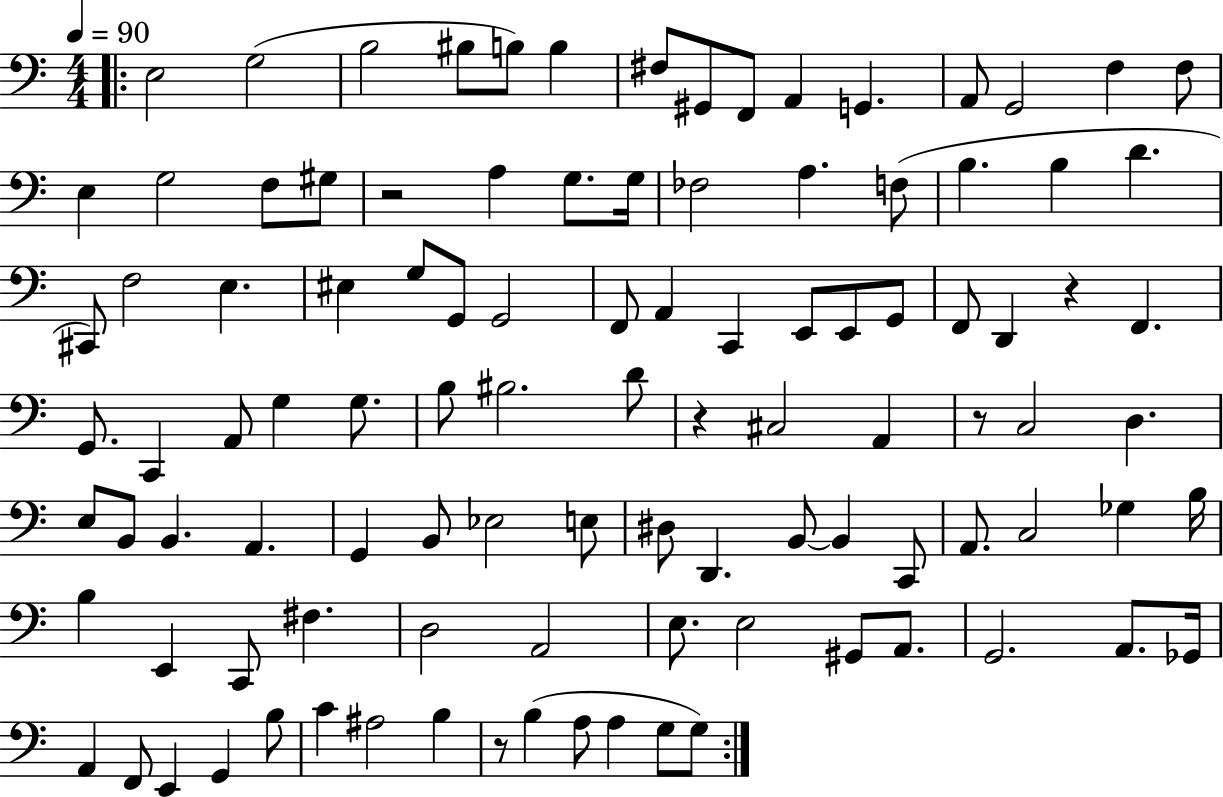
E3/h G3/h B3/h B#3/e B3/e B3/q F#3/e G#2/e F2/e A2/q G2/q. A2/e G2/h F3/q F3/e E3/q G3/h F3/e G#3/e R/h A3/q G3/e. G3/s Fb3/h A3/q. F3/e B3/q. B3/q D4/q. C#2/e F3/h E3/q. E#3/q G3/e G2/e G2/h F2/e A2/q C2/q E2/e E2/e G2/e F2/e D2/q R/q F2/q. G2/e. C2/q A2/e G3/q G3/e. B3/e B#3/h. D4/e R/q C#3/h A2/q R/e C3/h D3/q. E3/e B2/e B2/q. A2/q. G2/q B2/e Eb3/h E3/e D#3/e D2/q. B2/e B2/q C2/e A2/e. C3/h Gb3/q B3/s B3/q E2/q C2/e F#3/q. D3/h A2/h E3/e. E3/h G#2/e A2/e. G2/h. A2/e. Gb2/s A2/q F2/e E2/q G2/q B3/e C4/q A#3/h B3/q R/e B3/q A3/e A3/q G3/e G3/e